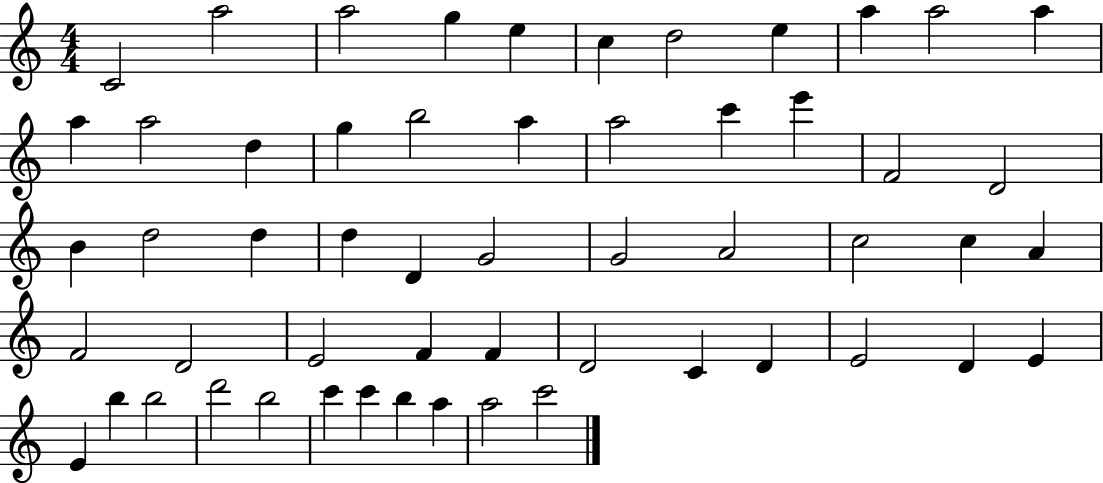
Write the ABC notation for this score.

X:1
T:
M:4/4
L:1/8
K:C
C4 a4 | a4 g2 e2 | c2 d4 e2 | a2 a4 a2 |
a2 a4 d2 | g2 b4 a2 | a4 c'2 e'2 | F4 D4 |
B2 d4 d2 | d2 D2 G4 | G4 A4 | c4 c2 A2 |
F4 D4 | E4 F2 F2 | D4 C2 D2 | E4 D2 E2 |
E2 b2 b4 | d'4 b4 | c'2 c'2 b2 a2 | a4 c'4 |]